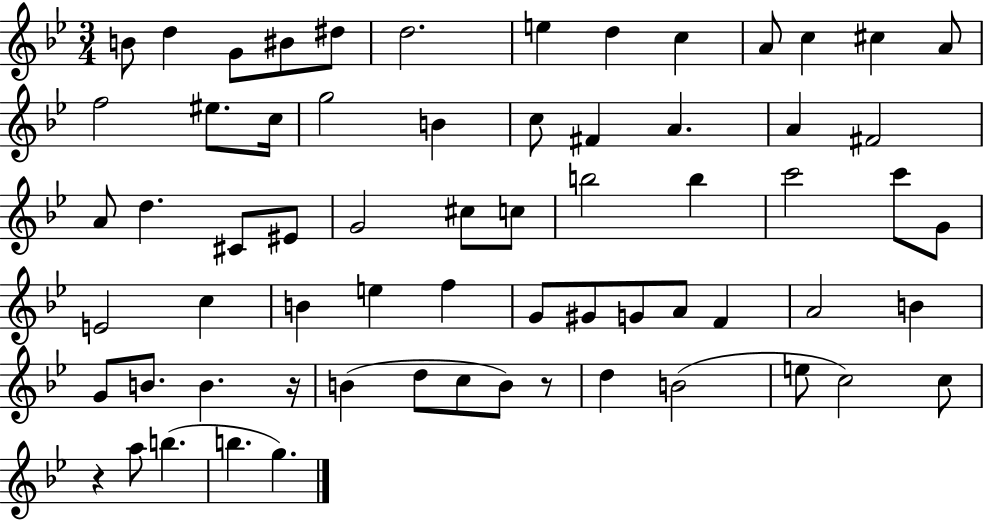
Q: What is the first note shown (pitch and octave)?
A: B4